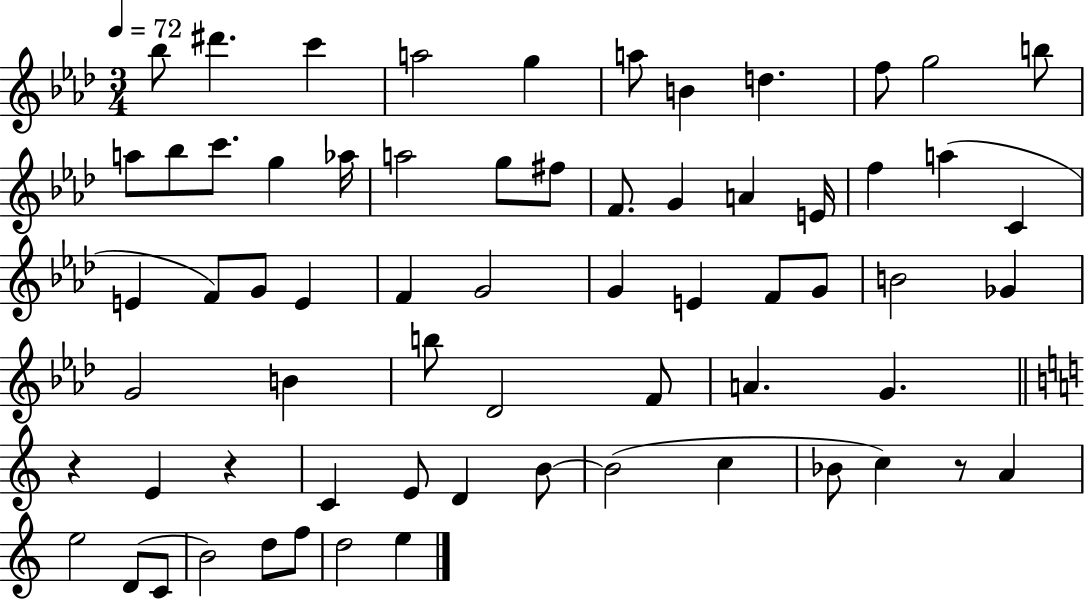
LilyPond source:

{
  \clef treble
  \numericTimeSignature
  \time 3/4
  \key aes \major
  \tempo 4 = 72
  bes''8 dis'''4. c'''4 | a''2 g''4 | a''8 b'4 d''4. | f''8 g''2 b''8 | \break a''8 bes''8 c'''8. g''4 aes''16 | a''2 g''8 fis''8 | f'8. g'4 a'4 e'16 | f''4 a''4( c'4 | \break e'4 f'8) g'8 e'4 | f'4 g'2 | g'4 e'4 f'8 g'8 | b'2 ges'4 | \break g'2 b'4 | b''8 des'2 f'8 | a'4. g'4. | \bar "||" \break \key c \major r4 e'4 r4 | c'4 e'8 d'4 b'8~ | b'2( c''4 | bes'8 c''4) r8 a'4 | \break e''2 d'8( c'8 | b'2) d''8 f''8 | d''2 e''4 | \bar "|."
}